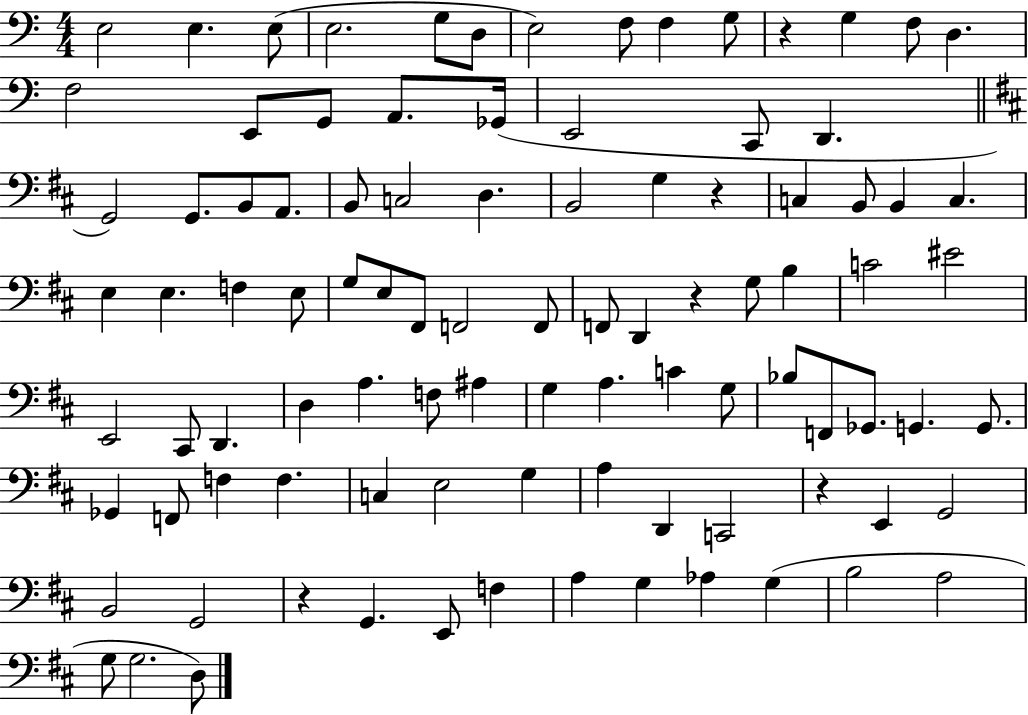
E3/h E3/q. E3/e E3/h. G3/e D3/e E3/h F3/e F3/q G3/e R/q G3/q F3/e D3/q. F3/h E2/e G2/e A2/e. Gb2/s E2/h C2/e D2/q. G2/h G2/e. B2/e A2/e. B2/e C3/h D3/q. B2/h G3/q R/q C3/q B2/e B2/q C3/q. E3/q E3/q. F3/q E3/e G3/e E3/e F#2/e F2/h F2/e F2/e D2/q R/q G3/e B3/q C4/h E#4/h E2/h C#2/e D2/q. D3/q A3/q. F3/e A#3/q G3/q A3/q. C4/q G3/e Bb3/e F2/e Gb2/e. G2/q. G2/e. Gb2/q F2/e F3/q F3/q. C3/q E3/h G3/q A3/q D2/q C2/h R/q E2/q G2/h B2/h G2/h R/q G2/q. E2/e F3/q A3/q G3/q Ab3/q G3/q B3/h A3/h G3/e G3/h. D3/e